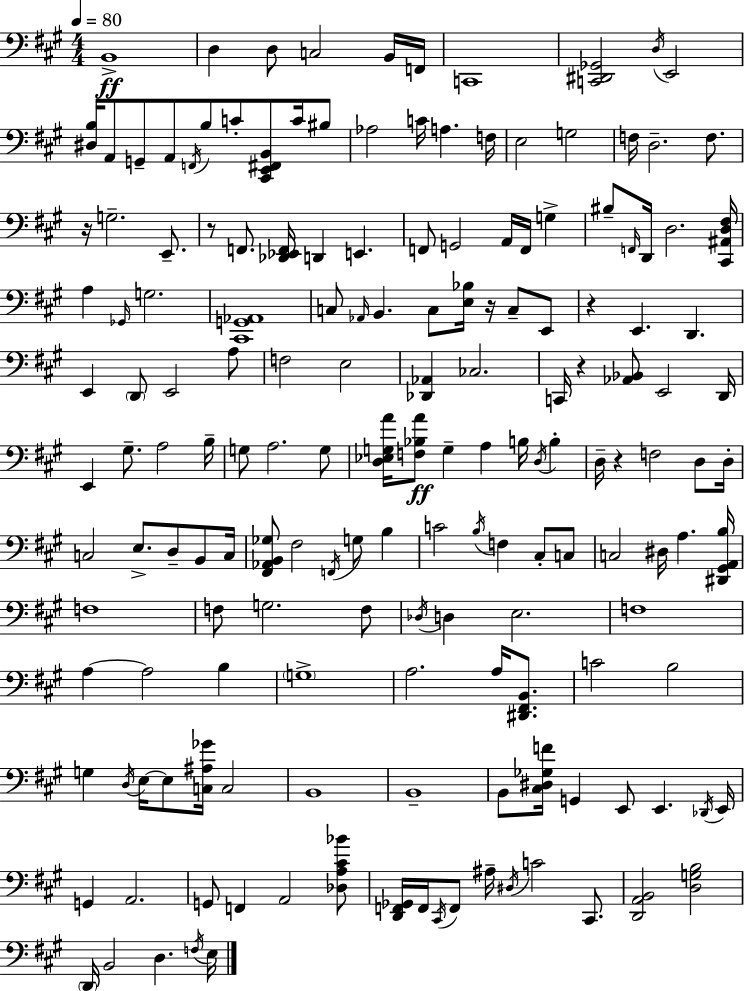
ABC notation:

X:1
T:
M:4/4
L:1/8
Q:1/4=80
K:A clef=bass
!ff!!accent!B,,8 | D,2 D, =C,4 B,,/2 =F,,/2 | =C,,8 | [=C,,^D,,_G,,]4 {/=D,/2} E,,4 |
[^D,B,]/2 A,, !tenuto!=G,, A,, {/=F,,/2} B, .=C [^C,,E,,^F,,B,,] =C/2 ^B, | _A,4 =C/2 =A,3 =F,/2 | E,4 =G,4 | =F,/2 !tenuto!D,6 =F,3/2 |
z/2 !tenuto!=G,6 !tenuto!E,,3/2 | z =F,,3/2 [_D,,_E,,=F,,]/2 =D,,2 =E,,3 | =F,, =G,,4 A,,/2 =F,,/2 !accent!=G,2 | !tenuto!^B, {=F,,/2} D,,/2 D,6 [C,,^A,,D,^F,]/2 |
A,2 {_G,,/2} =G,6 | [C,,=G,,_A,,]8 | =C, {_A,,/2} B,,3 =C, [E,_B,]/2 z/2 !tenuto!=C, E,, | z2 E,,3 D,,3 |
E,,2 D,, E,,4 A, | =F,4 E,4 | [_D,,_A,,]2 _C,6 | =C,,/2 z2 [_A,,_B,,] E,,4 D,,/2 |
E,,2 !tenuto!G,3/2 A,4 !tenuto!B,/2 | =G, A,6 =G, | [D,_E,=G,A]/2 !ff![=F,_B,A] !tenuto!=G,2 A,2 =B,/2 {/D,/2} .=B,2 | !tenuto!D,/2 z2 =F,4 D, .D,/2 |
=C,4 !accent!E,3/2 !tenuto!D, B,, =C,/2 | [F,,_A,,B,,_G,] F,4 {/=F,,/2} =G, B,2 | =C4 {/B,/2} =F,2 .^C, =C, | =C,4 ^D,/2 A,3 [^D,,G,,A,,B,]/2 |
=F,8 | =F, =G,6 =F, | {/_D,/2} =D,2 E,6 | =F,8 |
A,2- A,4 B,2 | !accent!=G,8 | A,6 A,/2 [^D,,F,,B,,]3/2 | =C4 B,4 |
=G,2 {/D,/2} E,/2- E, [=C,^A,_G]/2 =C,4 | B,,8 | !tenuto!B,,8 | B,, [C,^D,_G,=F]/2 =G,,2 E,, E,,3 {/_D,,/2} E,,/2 |
=G,,2 A,,6 | =G,, =F,,2 A,,4 [_D,A,C_B] | [D,,=F,,_G,,]/2 =F,,/2 {/C,,/2} =F,, !tenuto!^A,/2 {/^D,/2} =C4 ^C,,3/2 | [D,,A,,B,,]4 [D,=G,B,]4 |
D,,/2 B,,4 D,3 {/=F,/2} E,/2 |]